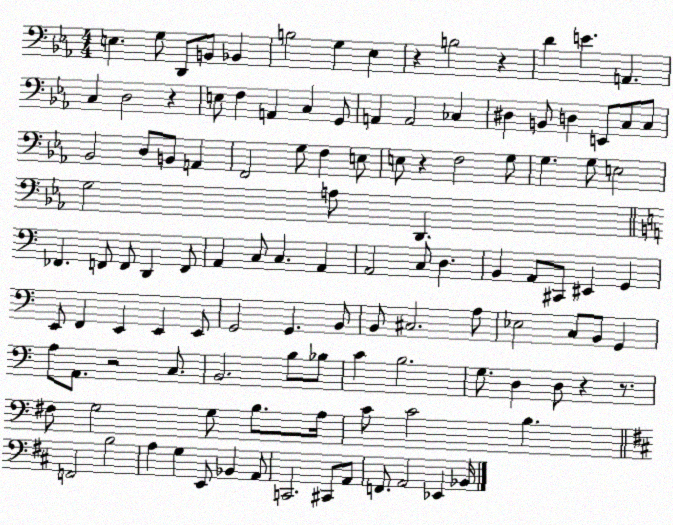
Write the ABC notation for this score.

X:1
T:
M:4/4
L:1/8
K:Eb clef=bass
=E,3 G, D,, =B,, _B,,2 | =B,4 G,2 E,2 | z2 =B,4 z2 | D2 =E3 =A,,3 |
C,2 D,4 z2 | =E, F,2 =A,,2 C,2 G,, | =A,,2 =A,,4 _C,2 | ^D,2 =B,, =D,2 =E,, C, C, |
B,,4 D, =B,, =A,,2 | F,,4 G, F,2 =E, | =E, z2 F,4 G, | G,3 G, =E,4 |
G,4 =A, D,,3 ||
K:C clef=bass
_F,,3 =F,, =F,, D,,2 =F,, | A,,2 C, C,3 A,,2 | A,,4 C, D,3 | B,,2 A,, ^C,, ^E,,2 G,,2 |
E,, F,,2 E,,2 E,,2 E,, | G,,4 G,,3 B,, | B,, ^C,6 A, | _E,4 C, B,, G,,2 |
A, A,,3/2 z4 C,3/2 | B,,6 B, _B, | C2 B,6 | G,3/2 D,2 D, z2 z3/2 |
^F, G,4 G, B,3/2 A,/2 | C C4 B,3 ||
K:D clef=bass
=F,,4 B,4 | A,2 G,2 E,, _B,,2 A,, | =C,,6 ^C,, A,, | =F,,3/2 A,,4 _E,,2 _B,,/2 |]